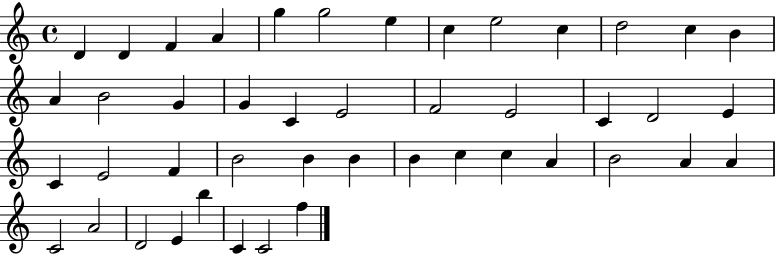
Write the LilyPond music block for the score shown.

{
  \clef treble
  \time 4/4
  \defaultTimeSignature
  \key c \major
  d'4 d'4 f'4 a'4 | g''4 g''2 e''4 | c''4 e''2 c''4 | d''2 c''4 b'4 | \break a'4 b'2 g'4 | g'4 c'4 e'2 | f'2 e'2 | c'4 d'2 e'4 | \break c'4 e'2 f'4 | b'2 b'4 b'4 | b'4 c''4 c''4 a'4 | b'2 a'4 a'4 | \break c'2 a'2 | d'2 e'4 b''4 | c'4 c'2 f''4 | \bar "|."
}